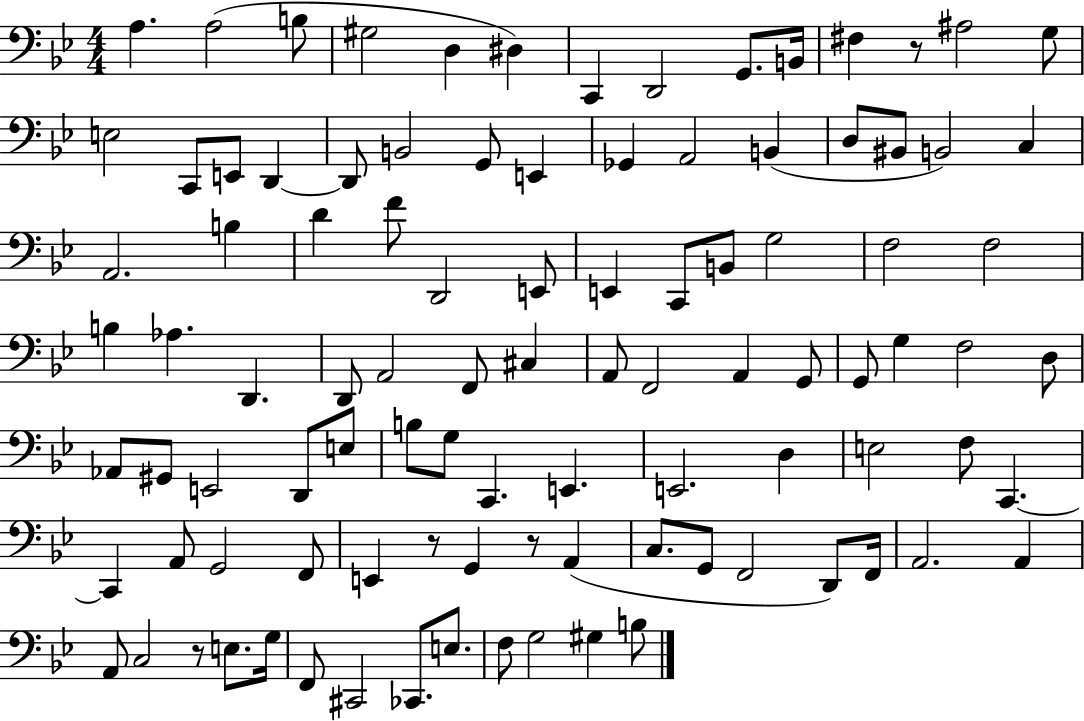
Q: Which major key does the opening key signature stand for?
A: Bb major